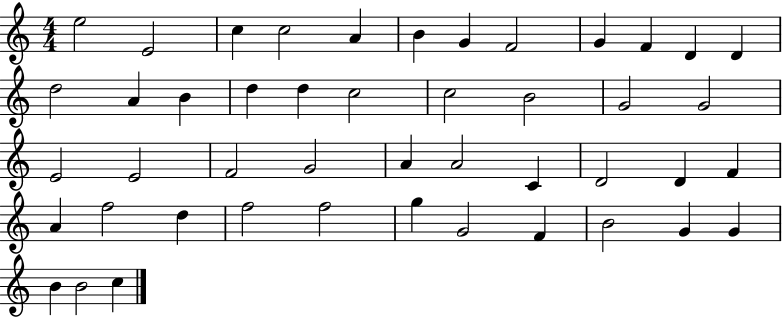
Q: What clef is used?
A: treble